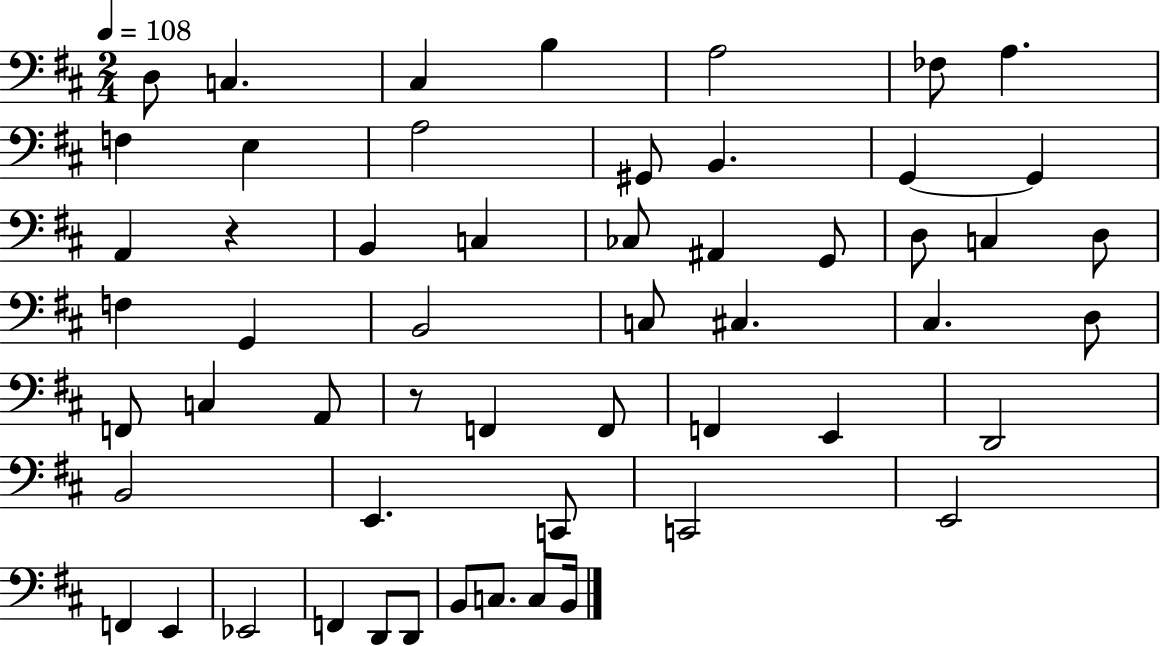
X:1
T:
M:2/4
L:1/8
Q:1/4=108
K:D clef=bass
D, =C,3 | C,2 B,2 | A,4 | _F, A,3 |
=F,2 E,2 | A,4 | ^G,, B,,3 | G,,2- G,,2 |
A,,2 z2 | B,,2 =C,2 | _C, ^A,,2 G,, | D, =C,2 D, |
=F,2 G,,2 | B,,4 | =C, ^C,3 | C,3 D, |
=F,, =C,2 A,, | z =F,,2 =F,, | =F,,2 E,,2 | D,,4 |
B,,4 | E,,3 =C,, | =C,,4 | E,,4 |
=F,,2 E,,2 | _E,,4 | =F,,2 D,, D,, | B,, =C,3/2 =C, B,,/2 |]